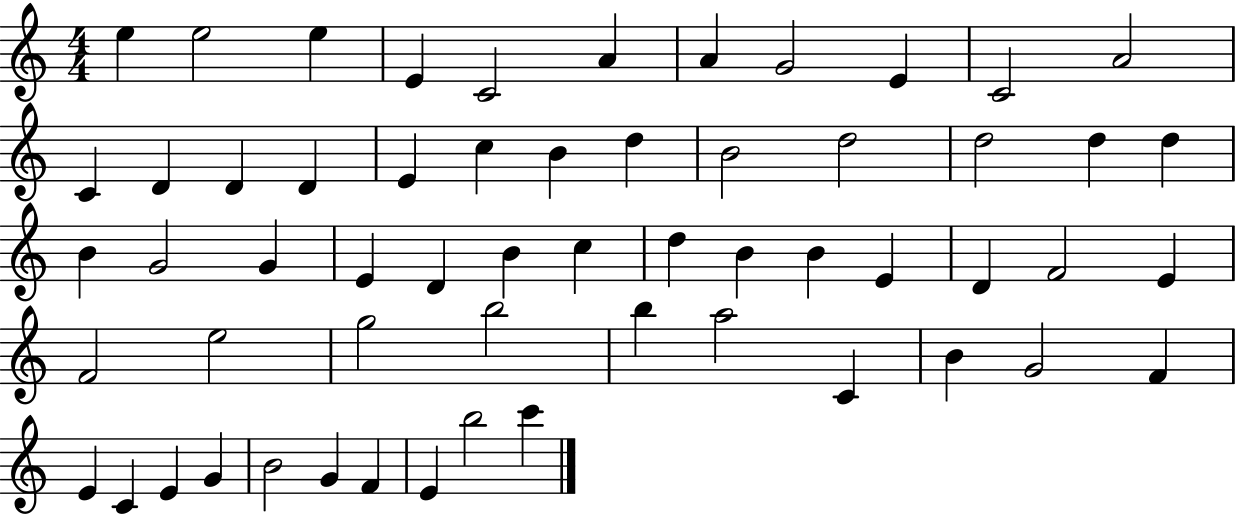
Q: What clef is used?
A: treble